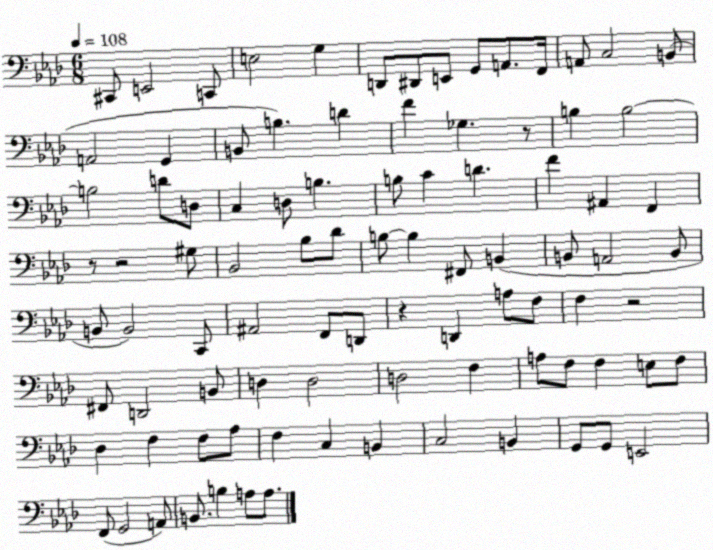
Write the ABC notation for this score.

X:1
T:
M:6/8
L:1/8
Q:1/4=108
K:Ab clef=bass
^C,, =E,,4 =C,, | =E,4 G,2 | =D,, ^D,, =E,, G,, =A,,3/2 F,,/2 | =A,, C,4 (=B,, |
=A,,4 G,,2 | =B,, =B,3) =D2 | F2 _G,3 z | =B,2 =B,4- |
=B,4 =D =D, | C,2 =D, =B,3 | =B, C2 =D3 | F2 ^A,,2 F,,2 |
z z4 ^G, | B,,4 B, D | =B,- =B,2 ^F,, (=B,,2 | =B,, =A,,4 =B,, |
=B,, =B,,4) C,, | ^A,,4 F,, =D,, | z2 =D,,2 =A, F, | F,2 z4 |
^F,, =D,,4 =B,, | =D,2 =D,4 | =D,4 F,2 | =A, F, F,2 =E, F, |
D,2 F,2 F, A, | F,2 C,2 =B,,2 | C,4 =B,,2 | G,, G,, =E,,4 |
(F,, G,,4 =A,,) | =B,,3/2 =B,2 =A, =A,3/2 |]